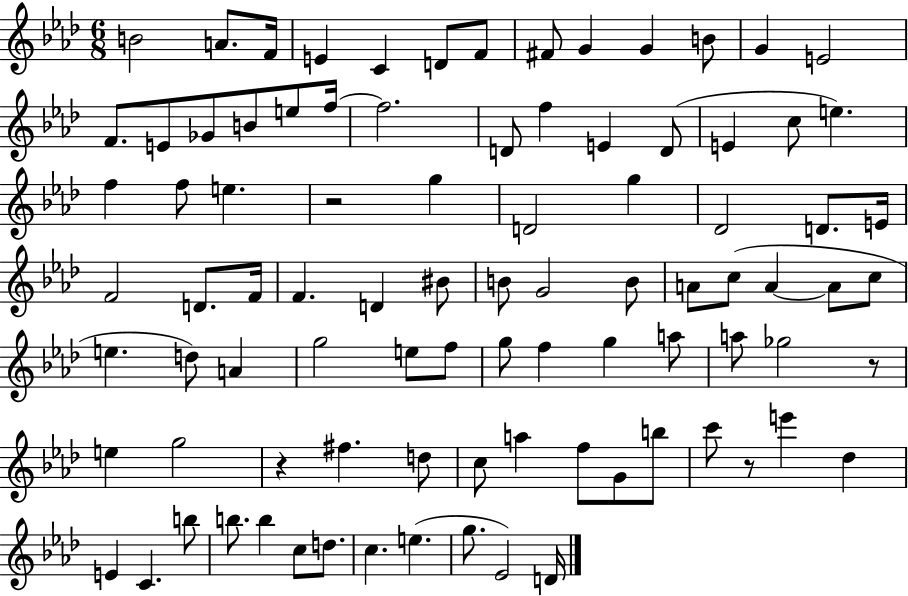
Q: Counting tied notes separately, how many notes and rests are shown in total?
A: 90